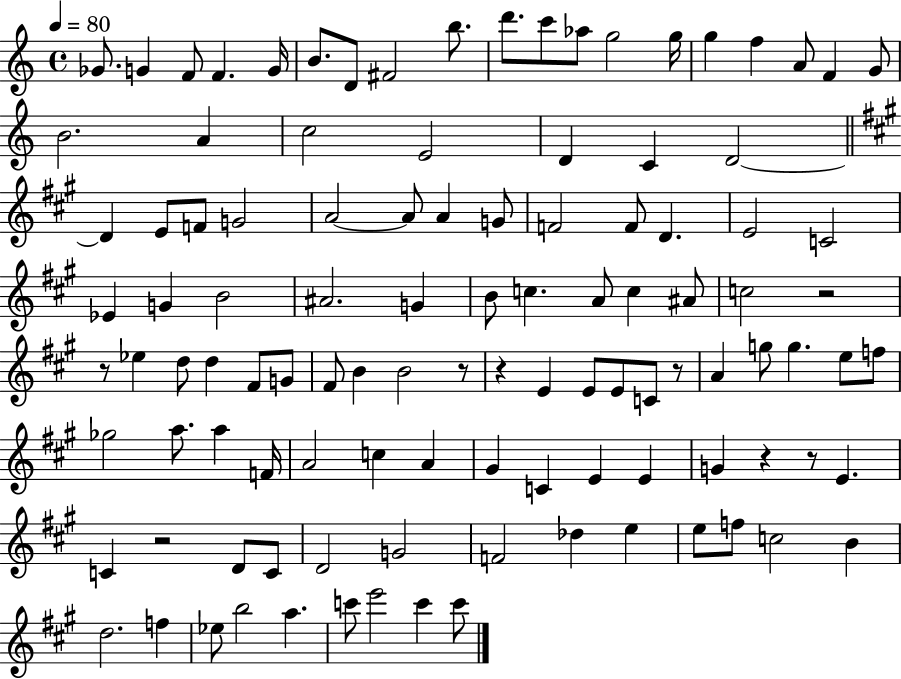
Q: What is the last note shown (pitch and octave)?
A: C6